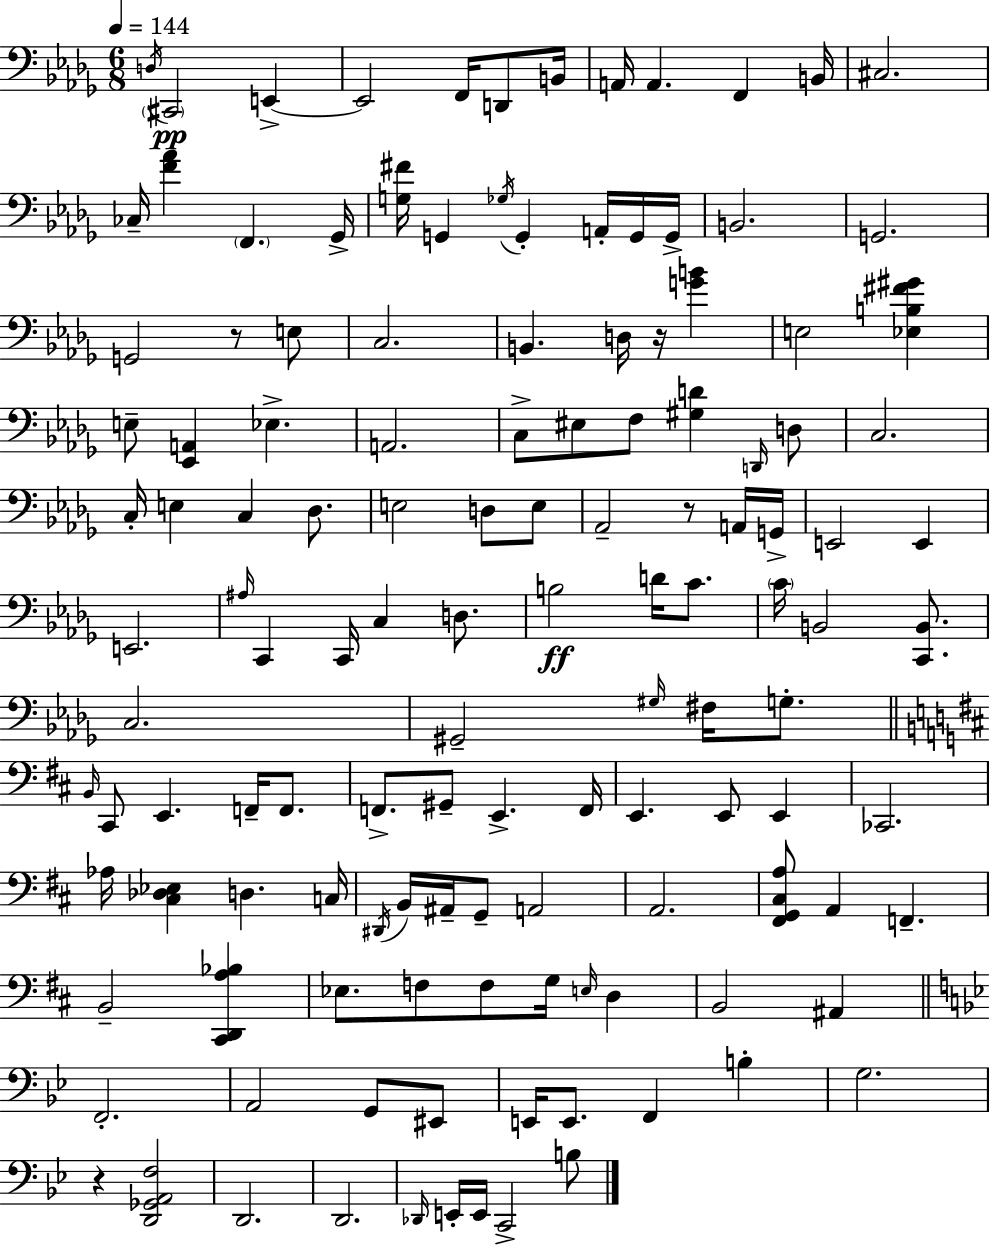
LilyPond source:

{
  \clef bass
  \numericTimeSignature
  \time 6/8
  \key bes \minor
  \tempo 4 = 144
  \acciaccatura { d16 }\pp \parenthesize cis,2 e,4->~ | e,2 f,16 d,8 b,16 | a,16 a,4. f,4 b,16 | cis2. | \break ces16-- <f' aes'>4 \parenthesize f,4. ges,16-> | <g fis'>16 g,4 \acciaccatura { ges16 } g,4-. a,16-. g,16 g,16-> | b,2. | g,2. | \break g,2 r8 e8 | c2. | b,4. d16 r16 <g' b'>4 | e2 <ees b fis' gis'>4 | \break e8-- <ees, a,>4 ees4.-> | a,2. | c8-> eis8 f8 <gis d'>4 \grace { d,16 } d8 | c2. | \break c16-. e4 c4 des8. | e2 d8 e8 | aes,2-- r8 a,16 g,16-> | e,2 e,4 | \break e,2. | \grace { ais16 } c,4 c,16 c4 d8. | b2\ff d'16 c'8. | \parenthesize c'16 b,2 <c, b,>8. | \break c2. | gis,2-- \grace { gis16 } fis16 g8.-. | \bar "||" \break \key d \major \grace { b,16 } cis,8 e,4. f,16-- f,8. | f,8.-> gis,8-- e,4.-> f,16 | e,4. e,8 e,4 | ces,2. | \break aes16 <cis des ees>4 d4. c16 | \acciaccatura { dis,16 } b,16 ais,16-- g,8-- a,2 | a,2. | <fis, g, cis a>8 a,4 f,4.-- | \break b,2-- <cis, d, a bes>4 | ees8. f8 f8 g16 \grace { e16 } d4 | b,2 ais,4 | \bar "||" \break \key bes \major f,2.-. | a,2 g,8 eis,8 | e,16 e,8. f,4 b4-. | g2. | \break r4 <d, ges, a, f>2 | d,2. | d,2. | \grace { des,16 } e,16-. e,16 c,2-> b8 | \break \bar "|."
}